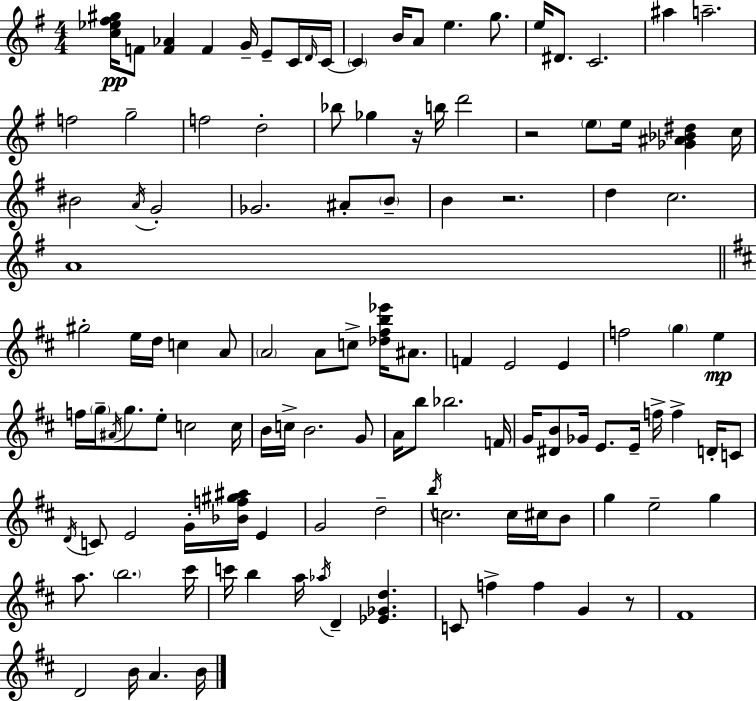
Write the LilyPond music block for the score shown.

{
  \clef treble
  \numericTimeSignature
  \time 4/4
  \key g \major
  <c'' ees'' fis'' gis''>16\pp f'8 <f' aes'>4 f'4 g'16-- e'8-- c'16 \grace { d'16 } c'16~ | \parenthesize c'4 b'16 a'8 e''4. g''8. | e''16 dis'8. c'2. | ais''4 a''2.-- | \break f''2 g''2-- | f''2 d''2-. | bes''8 ges''4 r16 b''16 d'''2 | r2 \parenthesize e''8 e''16 <ges' ais' bes' dis''>4 c''16 | \break bis'2 \acciaccatura { a'16 } g'2-. | ges'2. ais'8-. \parenthesize b'8-- | b'4 r2. | d''4 c''2. | \break a'1 | \bar "||" \break \key b \minor gis''2-. e''16 d''16 c''4 a'8 | \parenthesize a'2 a'8 c''8-> <des'' fis'' b'' ees'''>16 ais'8. | f'4 e'2 e'4 | f''2 \parenthesize g''4 e''4\mp | \break f''16 \parenthesize g''16-- \acciaccatura { ais'16 } g''8. e''8-. c''2 c''16 | b'16 c''16-> b'2. g'8 | a'16 b''8 bes''2. f'16 | g'16 <dis' b'>8 ges'16 e'8. e'16-- f''16-> f''4-> d'16-. c'8 | \break \acciaccatura { d'16 } c'8 e'2 g'16-. <bes' f'' gis'' ais''>16 e'4 | g'2 d''2-- | \acciaccatura { b''16 } c''2. c''16 cis''16 b'8 | g''4 e''2-- g''4 | \break a''8. \parenthesize b''2. cis'''16 | c'''16 b''4 a''16 \acciaccatura { aes''16 } d'4-- <ees' ges' d''>4. | c'8 f''4-> f''4 g'4 r8 | fis'1 | \break d'2 b'16 a'4. b'16 | \bar "|."
}